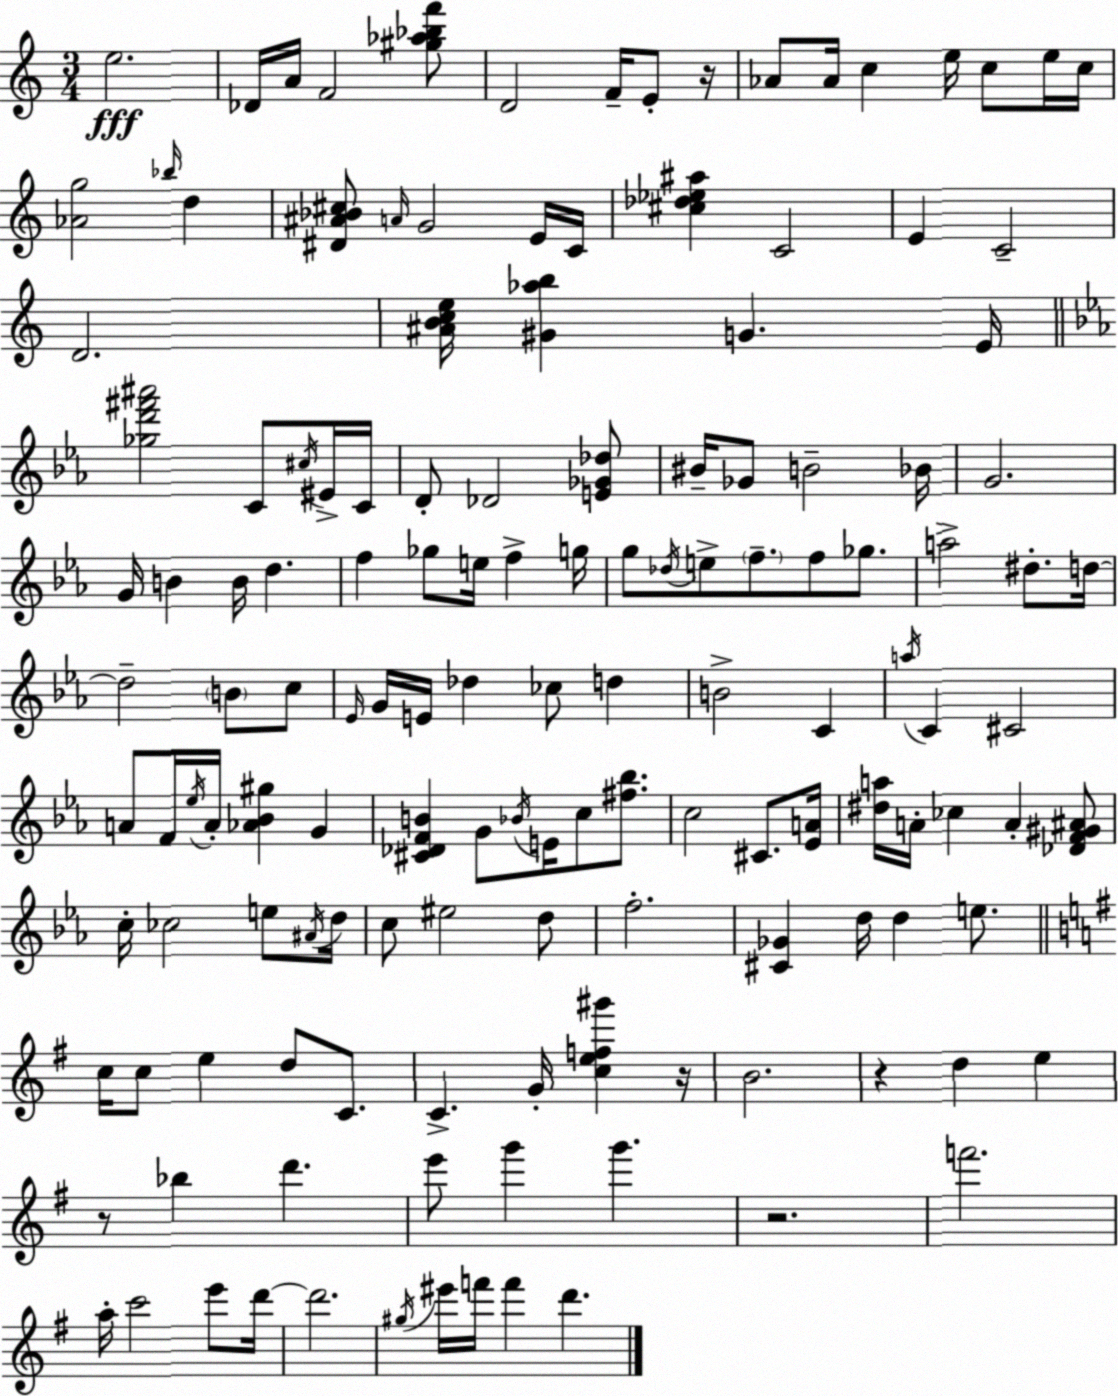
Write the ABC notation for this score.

X:1
T:
M:3/4
L:1/8
K:Am
!fff!e6 | _D/2 A/2 F4 [^g_a_bf'] | D4 !tenuto!F/2 .E z/2 | _A _A/2 c2 e/2 c e/2 c/2 |
[_Ag]4 {_b/2} d2 | [^D^A_B^c] {=A/2} G4 E/2 =C/2 | [^c_d_e^a]2 =C4 | E2 !tenuto!C4 |
D6 | [^ABce]/2 [^G_ab]2 =G3 E/2 ||
K:Eb
[_gd'^f'^a']4 C {/^c/2} !accent!^E/2 =C/2 | .D _D4 [=E_G_d] | !tenuto!^B/2 _G !tenuto!=B4 _B/2 | G6 |
G/2 =B2 =B/2 d3 | f2 _g =e/2 !accent!f2 =g/2 | g {/_d/2} !accent!=e !tenuto!f3/2 f _g3/2 | !accent!=a4 .^d3/2 =d/2- |
!tenuto!d4 =B c | {E/2} G/2 =E/2 _d2 _c =d2 | !accent!=B4 C2 | {/=a/2} C2 ^C4 |
=A F/2 {/e/2} .=A/2 [_AB^g]2 =G2 | [^C_DF=B]2 G {/_B/2} =E/2 =c [^f_b]3/2 | c4 ^C3/2 [E=A]/2 | [^d=a]/2 .=A/2 _c2 .=A2 [_DF^G^A] |
.c/2 _c4 =e {/^A/2} d/2 | c ^e4 d | .f6 | [^C_G]2 d/2 d2 =e3/2 ||
K:Em
c/2 c e2 d C3/2 | !accent!C3 .G/2 [ce=f^g']2 z/2 | B6 | z2 d2 e2 |
z _b2 d'3 | e' g'2 g'3 | z6 | =f'6 |
.a/2 c'4 e' d'/2- | d'6 | {/^g/2} ^e'/2 =f'/2 =f'2 d'3 |]